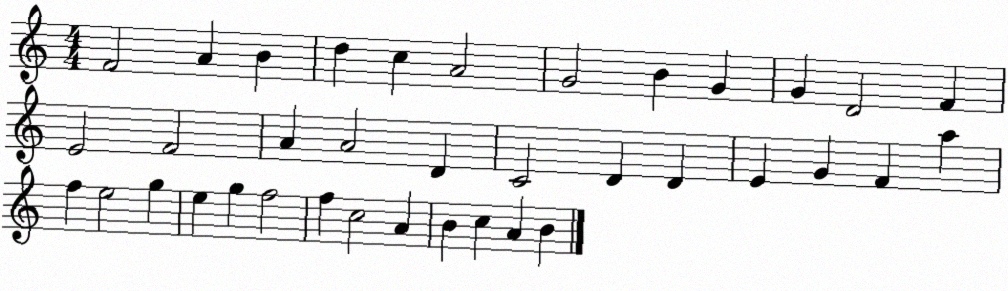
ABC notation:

X:1
T:
M:4/4
L:1/8
K:C
F4 A2 B2 | d2 c2 A4 | G4 B2 G2 | G2 D4 F2 |
E4 F4 | A2 A4 D2 | C4 D2 D2 | E2 G2 F2 a2 |
f2 e4 g2 | e2 g2 f4 | f2 c4 A2 | B2 c2 A2 B2 |]